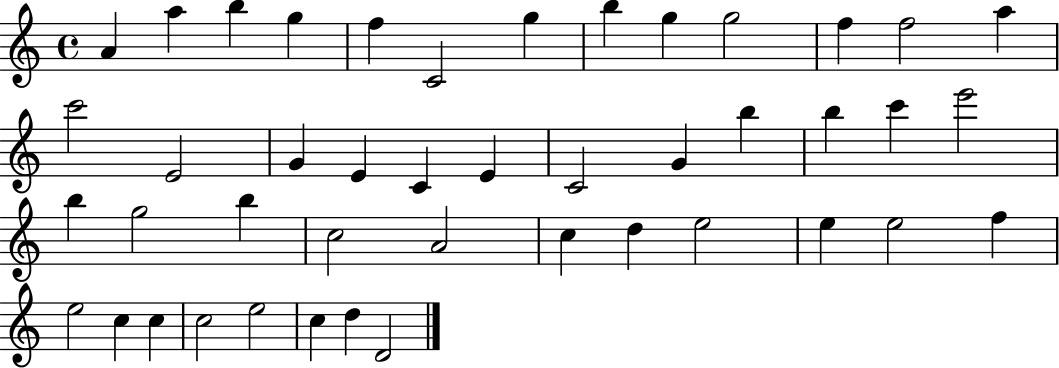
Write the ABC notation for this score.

X:1
T:
M:C
L:1/8
K:C
A2 a2 b2 g2 | f2 C4 g2 | b2 g2 g4 | f2 f4 a2 |
c'4 E4 | G2 E2 C2 E2 | C4 G2 b2 | b2 c'2 e'4 |
b2 g4 b2 | c4 A4 | c2 d2 e4 | e2 e4 f2 |
e4 c2 c2 | c4 e4 | c2 d2 D4 |]